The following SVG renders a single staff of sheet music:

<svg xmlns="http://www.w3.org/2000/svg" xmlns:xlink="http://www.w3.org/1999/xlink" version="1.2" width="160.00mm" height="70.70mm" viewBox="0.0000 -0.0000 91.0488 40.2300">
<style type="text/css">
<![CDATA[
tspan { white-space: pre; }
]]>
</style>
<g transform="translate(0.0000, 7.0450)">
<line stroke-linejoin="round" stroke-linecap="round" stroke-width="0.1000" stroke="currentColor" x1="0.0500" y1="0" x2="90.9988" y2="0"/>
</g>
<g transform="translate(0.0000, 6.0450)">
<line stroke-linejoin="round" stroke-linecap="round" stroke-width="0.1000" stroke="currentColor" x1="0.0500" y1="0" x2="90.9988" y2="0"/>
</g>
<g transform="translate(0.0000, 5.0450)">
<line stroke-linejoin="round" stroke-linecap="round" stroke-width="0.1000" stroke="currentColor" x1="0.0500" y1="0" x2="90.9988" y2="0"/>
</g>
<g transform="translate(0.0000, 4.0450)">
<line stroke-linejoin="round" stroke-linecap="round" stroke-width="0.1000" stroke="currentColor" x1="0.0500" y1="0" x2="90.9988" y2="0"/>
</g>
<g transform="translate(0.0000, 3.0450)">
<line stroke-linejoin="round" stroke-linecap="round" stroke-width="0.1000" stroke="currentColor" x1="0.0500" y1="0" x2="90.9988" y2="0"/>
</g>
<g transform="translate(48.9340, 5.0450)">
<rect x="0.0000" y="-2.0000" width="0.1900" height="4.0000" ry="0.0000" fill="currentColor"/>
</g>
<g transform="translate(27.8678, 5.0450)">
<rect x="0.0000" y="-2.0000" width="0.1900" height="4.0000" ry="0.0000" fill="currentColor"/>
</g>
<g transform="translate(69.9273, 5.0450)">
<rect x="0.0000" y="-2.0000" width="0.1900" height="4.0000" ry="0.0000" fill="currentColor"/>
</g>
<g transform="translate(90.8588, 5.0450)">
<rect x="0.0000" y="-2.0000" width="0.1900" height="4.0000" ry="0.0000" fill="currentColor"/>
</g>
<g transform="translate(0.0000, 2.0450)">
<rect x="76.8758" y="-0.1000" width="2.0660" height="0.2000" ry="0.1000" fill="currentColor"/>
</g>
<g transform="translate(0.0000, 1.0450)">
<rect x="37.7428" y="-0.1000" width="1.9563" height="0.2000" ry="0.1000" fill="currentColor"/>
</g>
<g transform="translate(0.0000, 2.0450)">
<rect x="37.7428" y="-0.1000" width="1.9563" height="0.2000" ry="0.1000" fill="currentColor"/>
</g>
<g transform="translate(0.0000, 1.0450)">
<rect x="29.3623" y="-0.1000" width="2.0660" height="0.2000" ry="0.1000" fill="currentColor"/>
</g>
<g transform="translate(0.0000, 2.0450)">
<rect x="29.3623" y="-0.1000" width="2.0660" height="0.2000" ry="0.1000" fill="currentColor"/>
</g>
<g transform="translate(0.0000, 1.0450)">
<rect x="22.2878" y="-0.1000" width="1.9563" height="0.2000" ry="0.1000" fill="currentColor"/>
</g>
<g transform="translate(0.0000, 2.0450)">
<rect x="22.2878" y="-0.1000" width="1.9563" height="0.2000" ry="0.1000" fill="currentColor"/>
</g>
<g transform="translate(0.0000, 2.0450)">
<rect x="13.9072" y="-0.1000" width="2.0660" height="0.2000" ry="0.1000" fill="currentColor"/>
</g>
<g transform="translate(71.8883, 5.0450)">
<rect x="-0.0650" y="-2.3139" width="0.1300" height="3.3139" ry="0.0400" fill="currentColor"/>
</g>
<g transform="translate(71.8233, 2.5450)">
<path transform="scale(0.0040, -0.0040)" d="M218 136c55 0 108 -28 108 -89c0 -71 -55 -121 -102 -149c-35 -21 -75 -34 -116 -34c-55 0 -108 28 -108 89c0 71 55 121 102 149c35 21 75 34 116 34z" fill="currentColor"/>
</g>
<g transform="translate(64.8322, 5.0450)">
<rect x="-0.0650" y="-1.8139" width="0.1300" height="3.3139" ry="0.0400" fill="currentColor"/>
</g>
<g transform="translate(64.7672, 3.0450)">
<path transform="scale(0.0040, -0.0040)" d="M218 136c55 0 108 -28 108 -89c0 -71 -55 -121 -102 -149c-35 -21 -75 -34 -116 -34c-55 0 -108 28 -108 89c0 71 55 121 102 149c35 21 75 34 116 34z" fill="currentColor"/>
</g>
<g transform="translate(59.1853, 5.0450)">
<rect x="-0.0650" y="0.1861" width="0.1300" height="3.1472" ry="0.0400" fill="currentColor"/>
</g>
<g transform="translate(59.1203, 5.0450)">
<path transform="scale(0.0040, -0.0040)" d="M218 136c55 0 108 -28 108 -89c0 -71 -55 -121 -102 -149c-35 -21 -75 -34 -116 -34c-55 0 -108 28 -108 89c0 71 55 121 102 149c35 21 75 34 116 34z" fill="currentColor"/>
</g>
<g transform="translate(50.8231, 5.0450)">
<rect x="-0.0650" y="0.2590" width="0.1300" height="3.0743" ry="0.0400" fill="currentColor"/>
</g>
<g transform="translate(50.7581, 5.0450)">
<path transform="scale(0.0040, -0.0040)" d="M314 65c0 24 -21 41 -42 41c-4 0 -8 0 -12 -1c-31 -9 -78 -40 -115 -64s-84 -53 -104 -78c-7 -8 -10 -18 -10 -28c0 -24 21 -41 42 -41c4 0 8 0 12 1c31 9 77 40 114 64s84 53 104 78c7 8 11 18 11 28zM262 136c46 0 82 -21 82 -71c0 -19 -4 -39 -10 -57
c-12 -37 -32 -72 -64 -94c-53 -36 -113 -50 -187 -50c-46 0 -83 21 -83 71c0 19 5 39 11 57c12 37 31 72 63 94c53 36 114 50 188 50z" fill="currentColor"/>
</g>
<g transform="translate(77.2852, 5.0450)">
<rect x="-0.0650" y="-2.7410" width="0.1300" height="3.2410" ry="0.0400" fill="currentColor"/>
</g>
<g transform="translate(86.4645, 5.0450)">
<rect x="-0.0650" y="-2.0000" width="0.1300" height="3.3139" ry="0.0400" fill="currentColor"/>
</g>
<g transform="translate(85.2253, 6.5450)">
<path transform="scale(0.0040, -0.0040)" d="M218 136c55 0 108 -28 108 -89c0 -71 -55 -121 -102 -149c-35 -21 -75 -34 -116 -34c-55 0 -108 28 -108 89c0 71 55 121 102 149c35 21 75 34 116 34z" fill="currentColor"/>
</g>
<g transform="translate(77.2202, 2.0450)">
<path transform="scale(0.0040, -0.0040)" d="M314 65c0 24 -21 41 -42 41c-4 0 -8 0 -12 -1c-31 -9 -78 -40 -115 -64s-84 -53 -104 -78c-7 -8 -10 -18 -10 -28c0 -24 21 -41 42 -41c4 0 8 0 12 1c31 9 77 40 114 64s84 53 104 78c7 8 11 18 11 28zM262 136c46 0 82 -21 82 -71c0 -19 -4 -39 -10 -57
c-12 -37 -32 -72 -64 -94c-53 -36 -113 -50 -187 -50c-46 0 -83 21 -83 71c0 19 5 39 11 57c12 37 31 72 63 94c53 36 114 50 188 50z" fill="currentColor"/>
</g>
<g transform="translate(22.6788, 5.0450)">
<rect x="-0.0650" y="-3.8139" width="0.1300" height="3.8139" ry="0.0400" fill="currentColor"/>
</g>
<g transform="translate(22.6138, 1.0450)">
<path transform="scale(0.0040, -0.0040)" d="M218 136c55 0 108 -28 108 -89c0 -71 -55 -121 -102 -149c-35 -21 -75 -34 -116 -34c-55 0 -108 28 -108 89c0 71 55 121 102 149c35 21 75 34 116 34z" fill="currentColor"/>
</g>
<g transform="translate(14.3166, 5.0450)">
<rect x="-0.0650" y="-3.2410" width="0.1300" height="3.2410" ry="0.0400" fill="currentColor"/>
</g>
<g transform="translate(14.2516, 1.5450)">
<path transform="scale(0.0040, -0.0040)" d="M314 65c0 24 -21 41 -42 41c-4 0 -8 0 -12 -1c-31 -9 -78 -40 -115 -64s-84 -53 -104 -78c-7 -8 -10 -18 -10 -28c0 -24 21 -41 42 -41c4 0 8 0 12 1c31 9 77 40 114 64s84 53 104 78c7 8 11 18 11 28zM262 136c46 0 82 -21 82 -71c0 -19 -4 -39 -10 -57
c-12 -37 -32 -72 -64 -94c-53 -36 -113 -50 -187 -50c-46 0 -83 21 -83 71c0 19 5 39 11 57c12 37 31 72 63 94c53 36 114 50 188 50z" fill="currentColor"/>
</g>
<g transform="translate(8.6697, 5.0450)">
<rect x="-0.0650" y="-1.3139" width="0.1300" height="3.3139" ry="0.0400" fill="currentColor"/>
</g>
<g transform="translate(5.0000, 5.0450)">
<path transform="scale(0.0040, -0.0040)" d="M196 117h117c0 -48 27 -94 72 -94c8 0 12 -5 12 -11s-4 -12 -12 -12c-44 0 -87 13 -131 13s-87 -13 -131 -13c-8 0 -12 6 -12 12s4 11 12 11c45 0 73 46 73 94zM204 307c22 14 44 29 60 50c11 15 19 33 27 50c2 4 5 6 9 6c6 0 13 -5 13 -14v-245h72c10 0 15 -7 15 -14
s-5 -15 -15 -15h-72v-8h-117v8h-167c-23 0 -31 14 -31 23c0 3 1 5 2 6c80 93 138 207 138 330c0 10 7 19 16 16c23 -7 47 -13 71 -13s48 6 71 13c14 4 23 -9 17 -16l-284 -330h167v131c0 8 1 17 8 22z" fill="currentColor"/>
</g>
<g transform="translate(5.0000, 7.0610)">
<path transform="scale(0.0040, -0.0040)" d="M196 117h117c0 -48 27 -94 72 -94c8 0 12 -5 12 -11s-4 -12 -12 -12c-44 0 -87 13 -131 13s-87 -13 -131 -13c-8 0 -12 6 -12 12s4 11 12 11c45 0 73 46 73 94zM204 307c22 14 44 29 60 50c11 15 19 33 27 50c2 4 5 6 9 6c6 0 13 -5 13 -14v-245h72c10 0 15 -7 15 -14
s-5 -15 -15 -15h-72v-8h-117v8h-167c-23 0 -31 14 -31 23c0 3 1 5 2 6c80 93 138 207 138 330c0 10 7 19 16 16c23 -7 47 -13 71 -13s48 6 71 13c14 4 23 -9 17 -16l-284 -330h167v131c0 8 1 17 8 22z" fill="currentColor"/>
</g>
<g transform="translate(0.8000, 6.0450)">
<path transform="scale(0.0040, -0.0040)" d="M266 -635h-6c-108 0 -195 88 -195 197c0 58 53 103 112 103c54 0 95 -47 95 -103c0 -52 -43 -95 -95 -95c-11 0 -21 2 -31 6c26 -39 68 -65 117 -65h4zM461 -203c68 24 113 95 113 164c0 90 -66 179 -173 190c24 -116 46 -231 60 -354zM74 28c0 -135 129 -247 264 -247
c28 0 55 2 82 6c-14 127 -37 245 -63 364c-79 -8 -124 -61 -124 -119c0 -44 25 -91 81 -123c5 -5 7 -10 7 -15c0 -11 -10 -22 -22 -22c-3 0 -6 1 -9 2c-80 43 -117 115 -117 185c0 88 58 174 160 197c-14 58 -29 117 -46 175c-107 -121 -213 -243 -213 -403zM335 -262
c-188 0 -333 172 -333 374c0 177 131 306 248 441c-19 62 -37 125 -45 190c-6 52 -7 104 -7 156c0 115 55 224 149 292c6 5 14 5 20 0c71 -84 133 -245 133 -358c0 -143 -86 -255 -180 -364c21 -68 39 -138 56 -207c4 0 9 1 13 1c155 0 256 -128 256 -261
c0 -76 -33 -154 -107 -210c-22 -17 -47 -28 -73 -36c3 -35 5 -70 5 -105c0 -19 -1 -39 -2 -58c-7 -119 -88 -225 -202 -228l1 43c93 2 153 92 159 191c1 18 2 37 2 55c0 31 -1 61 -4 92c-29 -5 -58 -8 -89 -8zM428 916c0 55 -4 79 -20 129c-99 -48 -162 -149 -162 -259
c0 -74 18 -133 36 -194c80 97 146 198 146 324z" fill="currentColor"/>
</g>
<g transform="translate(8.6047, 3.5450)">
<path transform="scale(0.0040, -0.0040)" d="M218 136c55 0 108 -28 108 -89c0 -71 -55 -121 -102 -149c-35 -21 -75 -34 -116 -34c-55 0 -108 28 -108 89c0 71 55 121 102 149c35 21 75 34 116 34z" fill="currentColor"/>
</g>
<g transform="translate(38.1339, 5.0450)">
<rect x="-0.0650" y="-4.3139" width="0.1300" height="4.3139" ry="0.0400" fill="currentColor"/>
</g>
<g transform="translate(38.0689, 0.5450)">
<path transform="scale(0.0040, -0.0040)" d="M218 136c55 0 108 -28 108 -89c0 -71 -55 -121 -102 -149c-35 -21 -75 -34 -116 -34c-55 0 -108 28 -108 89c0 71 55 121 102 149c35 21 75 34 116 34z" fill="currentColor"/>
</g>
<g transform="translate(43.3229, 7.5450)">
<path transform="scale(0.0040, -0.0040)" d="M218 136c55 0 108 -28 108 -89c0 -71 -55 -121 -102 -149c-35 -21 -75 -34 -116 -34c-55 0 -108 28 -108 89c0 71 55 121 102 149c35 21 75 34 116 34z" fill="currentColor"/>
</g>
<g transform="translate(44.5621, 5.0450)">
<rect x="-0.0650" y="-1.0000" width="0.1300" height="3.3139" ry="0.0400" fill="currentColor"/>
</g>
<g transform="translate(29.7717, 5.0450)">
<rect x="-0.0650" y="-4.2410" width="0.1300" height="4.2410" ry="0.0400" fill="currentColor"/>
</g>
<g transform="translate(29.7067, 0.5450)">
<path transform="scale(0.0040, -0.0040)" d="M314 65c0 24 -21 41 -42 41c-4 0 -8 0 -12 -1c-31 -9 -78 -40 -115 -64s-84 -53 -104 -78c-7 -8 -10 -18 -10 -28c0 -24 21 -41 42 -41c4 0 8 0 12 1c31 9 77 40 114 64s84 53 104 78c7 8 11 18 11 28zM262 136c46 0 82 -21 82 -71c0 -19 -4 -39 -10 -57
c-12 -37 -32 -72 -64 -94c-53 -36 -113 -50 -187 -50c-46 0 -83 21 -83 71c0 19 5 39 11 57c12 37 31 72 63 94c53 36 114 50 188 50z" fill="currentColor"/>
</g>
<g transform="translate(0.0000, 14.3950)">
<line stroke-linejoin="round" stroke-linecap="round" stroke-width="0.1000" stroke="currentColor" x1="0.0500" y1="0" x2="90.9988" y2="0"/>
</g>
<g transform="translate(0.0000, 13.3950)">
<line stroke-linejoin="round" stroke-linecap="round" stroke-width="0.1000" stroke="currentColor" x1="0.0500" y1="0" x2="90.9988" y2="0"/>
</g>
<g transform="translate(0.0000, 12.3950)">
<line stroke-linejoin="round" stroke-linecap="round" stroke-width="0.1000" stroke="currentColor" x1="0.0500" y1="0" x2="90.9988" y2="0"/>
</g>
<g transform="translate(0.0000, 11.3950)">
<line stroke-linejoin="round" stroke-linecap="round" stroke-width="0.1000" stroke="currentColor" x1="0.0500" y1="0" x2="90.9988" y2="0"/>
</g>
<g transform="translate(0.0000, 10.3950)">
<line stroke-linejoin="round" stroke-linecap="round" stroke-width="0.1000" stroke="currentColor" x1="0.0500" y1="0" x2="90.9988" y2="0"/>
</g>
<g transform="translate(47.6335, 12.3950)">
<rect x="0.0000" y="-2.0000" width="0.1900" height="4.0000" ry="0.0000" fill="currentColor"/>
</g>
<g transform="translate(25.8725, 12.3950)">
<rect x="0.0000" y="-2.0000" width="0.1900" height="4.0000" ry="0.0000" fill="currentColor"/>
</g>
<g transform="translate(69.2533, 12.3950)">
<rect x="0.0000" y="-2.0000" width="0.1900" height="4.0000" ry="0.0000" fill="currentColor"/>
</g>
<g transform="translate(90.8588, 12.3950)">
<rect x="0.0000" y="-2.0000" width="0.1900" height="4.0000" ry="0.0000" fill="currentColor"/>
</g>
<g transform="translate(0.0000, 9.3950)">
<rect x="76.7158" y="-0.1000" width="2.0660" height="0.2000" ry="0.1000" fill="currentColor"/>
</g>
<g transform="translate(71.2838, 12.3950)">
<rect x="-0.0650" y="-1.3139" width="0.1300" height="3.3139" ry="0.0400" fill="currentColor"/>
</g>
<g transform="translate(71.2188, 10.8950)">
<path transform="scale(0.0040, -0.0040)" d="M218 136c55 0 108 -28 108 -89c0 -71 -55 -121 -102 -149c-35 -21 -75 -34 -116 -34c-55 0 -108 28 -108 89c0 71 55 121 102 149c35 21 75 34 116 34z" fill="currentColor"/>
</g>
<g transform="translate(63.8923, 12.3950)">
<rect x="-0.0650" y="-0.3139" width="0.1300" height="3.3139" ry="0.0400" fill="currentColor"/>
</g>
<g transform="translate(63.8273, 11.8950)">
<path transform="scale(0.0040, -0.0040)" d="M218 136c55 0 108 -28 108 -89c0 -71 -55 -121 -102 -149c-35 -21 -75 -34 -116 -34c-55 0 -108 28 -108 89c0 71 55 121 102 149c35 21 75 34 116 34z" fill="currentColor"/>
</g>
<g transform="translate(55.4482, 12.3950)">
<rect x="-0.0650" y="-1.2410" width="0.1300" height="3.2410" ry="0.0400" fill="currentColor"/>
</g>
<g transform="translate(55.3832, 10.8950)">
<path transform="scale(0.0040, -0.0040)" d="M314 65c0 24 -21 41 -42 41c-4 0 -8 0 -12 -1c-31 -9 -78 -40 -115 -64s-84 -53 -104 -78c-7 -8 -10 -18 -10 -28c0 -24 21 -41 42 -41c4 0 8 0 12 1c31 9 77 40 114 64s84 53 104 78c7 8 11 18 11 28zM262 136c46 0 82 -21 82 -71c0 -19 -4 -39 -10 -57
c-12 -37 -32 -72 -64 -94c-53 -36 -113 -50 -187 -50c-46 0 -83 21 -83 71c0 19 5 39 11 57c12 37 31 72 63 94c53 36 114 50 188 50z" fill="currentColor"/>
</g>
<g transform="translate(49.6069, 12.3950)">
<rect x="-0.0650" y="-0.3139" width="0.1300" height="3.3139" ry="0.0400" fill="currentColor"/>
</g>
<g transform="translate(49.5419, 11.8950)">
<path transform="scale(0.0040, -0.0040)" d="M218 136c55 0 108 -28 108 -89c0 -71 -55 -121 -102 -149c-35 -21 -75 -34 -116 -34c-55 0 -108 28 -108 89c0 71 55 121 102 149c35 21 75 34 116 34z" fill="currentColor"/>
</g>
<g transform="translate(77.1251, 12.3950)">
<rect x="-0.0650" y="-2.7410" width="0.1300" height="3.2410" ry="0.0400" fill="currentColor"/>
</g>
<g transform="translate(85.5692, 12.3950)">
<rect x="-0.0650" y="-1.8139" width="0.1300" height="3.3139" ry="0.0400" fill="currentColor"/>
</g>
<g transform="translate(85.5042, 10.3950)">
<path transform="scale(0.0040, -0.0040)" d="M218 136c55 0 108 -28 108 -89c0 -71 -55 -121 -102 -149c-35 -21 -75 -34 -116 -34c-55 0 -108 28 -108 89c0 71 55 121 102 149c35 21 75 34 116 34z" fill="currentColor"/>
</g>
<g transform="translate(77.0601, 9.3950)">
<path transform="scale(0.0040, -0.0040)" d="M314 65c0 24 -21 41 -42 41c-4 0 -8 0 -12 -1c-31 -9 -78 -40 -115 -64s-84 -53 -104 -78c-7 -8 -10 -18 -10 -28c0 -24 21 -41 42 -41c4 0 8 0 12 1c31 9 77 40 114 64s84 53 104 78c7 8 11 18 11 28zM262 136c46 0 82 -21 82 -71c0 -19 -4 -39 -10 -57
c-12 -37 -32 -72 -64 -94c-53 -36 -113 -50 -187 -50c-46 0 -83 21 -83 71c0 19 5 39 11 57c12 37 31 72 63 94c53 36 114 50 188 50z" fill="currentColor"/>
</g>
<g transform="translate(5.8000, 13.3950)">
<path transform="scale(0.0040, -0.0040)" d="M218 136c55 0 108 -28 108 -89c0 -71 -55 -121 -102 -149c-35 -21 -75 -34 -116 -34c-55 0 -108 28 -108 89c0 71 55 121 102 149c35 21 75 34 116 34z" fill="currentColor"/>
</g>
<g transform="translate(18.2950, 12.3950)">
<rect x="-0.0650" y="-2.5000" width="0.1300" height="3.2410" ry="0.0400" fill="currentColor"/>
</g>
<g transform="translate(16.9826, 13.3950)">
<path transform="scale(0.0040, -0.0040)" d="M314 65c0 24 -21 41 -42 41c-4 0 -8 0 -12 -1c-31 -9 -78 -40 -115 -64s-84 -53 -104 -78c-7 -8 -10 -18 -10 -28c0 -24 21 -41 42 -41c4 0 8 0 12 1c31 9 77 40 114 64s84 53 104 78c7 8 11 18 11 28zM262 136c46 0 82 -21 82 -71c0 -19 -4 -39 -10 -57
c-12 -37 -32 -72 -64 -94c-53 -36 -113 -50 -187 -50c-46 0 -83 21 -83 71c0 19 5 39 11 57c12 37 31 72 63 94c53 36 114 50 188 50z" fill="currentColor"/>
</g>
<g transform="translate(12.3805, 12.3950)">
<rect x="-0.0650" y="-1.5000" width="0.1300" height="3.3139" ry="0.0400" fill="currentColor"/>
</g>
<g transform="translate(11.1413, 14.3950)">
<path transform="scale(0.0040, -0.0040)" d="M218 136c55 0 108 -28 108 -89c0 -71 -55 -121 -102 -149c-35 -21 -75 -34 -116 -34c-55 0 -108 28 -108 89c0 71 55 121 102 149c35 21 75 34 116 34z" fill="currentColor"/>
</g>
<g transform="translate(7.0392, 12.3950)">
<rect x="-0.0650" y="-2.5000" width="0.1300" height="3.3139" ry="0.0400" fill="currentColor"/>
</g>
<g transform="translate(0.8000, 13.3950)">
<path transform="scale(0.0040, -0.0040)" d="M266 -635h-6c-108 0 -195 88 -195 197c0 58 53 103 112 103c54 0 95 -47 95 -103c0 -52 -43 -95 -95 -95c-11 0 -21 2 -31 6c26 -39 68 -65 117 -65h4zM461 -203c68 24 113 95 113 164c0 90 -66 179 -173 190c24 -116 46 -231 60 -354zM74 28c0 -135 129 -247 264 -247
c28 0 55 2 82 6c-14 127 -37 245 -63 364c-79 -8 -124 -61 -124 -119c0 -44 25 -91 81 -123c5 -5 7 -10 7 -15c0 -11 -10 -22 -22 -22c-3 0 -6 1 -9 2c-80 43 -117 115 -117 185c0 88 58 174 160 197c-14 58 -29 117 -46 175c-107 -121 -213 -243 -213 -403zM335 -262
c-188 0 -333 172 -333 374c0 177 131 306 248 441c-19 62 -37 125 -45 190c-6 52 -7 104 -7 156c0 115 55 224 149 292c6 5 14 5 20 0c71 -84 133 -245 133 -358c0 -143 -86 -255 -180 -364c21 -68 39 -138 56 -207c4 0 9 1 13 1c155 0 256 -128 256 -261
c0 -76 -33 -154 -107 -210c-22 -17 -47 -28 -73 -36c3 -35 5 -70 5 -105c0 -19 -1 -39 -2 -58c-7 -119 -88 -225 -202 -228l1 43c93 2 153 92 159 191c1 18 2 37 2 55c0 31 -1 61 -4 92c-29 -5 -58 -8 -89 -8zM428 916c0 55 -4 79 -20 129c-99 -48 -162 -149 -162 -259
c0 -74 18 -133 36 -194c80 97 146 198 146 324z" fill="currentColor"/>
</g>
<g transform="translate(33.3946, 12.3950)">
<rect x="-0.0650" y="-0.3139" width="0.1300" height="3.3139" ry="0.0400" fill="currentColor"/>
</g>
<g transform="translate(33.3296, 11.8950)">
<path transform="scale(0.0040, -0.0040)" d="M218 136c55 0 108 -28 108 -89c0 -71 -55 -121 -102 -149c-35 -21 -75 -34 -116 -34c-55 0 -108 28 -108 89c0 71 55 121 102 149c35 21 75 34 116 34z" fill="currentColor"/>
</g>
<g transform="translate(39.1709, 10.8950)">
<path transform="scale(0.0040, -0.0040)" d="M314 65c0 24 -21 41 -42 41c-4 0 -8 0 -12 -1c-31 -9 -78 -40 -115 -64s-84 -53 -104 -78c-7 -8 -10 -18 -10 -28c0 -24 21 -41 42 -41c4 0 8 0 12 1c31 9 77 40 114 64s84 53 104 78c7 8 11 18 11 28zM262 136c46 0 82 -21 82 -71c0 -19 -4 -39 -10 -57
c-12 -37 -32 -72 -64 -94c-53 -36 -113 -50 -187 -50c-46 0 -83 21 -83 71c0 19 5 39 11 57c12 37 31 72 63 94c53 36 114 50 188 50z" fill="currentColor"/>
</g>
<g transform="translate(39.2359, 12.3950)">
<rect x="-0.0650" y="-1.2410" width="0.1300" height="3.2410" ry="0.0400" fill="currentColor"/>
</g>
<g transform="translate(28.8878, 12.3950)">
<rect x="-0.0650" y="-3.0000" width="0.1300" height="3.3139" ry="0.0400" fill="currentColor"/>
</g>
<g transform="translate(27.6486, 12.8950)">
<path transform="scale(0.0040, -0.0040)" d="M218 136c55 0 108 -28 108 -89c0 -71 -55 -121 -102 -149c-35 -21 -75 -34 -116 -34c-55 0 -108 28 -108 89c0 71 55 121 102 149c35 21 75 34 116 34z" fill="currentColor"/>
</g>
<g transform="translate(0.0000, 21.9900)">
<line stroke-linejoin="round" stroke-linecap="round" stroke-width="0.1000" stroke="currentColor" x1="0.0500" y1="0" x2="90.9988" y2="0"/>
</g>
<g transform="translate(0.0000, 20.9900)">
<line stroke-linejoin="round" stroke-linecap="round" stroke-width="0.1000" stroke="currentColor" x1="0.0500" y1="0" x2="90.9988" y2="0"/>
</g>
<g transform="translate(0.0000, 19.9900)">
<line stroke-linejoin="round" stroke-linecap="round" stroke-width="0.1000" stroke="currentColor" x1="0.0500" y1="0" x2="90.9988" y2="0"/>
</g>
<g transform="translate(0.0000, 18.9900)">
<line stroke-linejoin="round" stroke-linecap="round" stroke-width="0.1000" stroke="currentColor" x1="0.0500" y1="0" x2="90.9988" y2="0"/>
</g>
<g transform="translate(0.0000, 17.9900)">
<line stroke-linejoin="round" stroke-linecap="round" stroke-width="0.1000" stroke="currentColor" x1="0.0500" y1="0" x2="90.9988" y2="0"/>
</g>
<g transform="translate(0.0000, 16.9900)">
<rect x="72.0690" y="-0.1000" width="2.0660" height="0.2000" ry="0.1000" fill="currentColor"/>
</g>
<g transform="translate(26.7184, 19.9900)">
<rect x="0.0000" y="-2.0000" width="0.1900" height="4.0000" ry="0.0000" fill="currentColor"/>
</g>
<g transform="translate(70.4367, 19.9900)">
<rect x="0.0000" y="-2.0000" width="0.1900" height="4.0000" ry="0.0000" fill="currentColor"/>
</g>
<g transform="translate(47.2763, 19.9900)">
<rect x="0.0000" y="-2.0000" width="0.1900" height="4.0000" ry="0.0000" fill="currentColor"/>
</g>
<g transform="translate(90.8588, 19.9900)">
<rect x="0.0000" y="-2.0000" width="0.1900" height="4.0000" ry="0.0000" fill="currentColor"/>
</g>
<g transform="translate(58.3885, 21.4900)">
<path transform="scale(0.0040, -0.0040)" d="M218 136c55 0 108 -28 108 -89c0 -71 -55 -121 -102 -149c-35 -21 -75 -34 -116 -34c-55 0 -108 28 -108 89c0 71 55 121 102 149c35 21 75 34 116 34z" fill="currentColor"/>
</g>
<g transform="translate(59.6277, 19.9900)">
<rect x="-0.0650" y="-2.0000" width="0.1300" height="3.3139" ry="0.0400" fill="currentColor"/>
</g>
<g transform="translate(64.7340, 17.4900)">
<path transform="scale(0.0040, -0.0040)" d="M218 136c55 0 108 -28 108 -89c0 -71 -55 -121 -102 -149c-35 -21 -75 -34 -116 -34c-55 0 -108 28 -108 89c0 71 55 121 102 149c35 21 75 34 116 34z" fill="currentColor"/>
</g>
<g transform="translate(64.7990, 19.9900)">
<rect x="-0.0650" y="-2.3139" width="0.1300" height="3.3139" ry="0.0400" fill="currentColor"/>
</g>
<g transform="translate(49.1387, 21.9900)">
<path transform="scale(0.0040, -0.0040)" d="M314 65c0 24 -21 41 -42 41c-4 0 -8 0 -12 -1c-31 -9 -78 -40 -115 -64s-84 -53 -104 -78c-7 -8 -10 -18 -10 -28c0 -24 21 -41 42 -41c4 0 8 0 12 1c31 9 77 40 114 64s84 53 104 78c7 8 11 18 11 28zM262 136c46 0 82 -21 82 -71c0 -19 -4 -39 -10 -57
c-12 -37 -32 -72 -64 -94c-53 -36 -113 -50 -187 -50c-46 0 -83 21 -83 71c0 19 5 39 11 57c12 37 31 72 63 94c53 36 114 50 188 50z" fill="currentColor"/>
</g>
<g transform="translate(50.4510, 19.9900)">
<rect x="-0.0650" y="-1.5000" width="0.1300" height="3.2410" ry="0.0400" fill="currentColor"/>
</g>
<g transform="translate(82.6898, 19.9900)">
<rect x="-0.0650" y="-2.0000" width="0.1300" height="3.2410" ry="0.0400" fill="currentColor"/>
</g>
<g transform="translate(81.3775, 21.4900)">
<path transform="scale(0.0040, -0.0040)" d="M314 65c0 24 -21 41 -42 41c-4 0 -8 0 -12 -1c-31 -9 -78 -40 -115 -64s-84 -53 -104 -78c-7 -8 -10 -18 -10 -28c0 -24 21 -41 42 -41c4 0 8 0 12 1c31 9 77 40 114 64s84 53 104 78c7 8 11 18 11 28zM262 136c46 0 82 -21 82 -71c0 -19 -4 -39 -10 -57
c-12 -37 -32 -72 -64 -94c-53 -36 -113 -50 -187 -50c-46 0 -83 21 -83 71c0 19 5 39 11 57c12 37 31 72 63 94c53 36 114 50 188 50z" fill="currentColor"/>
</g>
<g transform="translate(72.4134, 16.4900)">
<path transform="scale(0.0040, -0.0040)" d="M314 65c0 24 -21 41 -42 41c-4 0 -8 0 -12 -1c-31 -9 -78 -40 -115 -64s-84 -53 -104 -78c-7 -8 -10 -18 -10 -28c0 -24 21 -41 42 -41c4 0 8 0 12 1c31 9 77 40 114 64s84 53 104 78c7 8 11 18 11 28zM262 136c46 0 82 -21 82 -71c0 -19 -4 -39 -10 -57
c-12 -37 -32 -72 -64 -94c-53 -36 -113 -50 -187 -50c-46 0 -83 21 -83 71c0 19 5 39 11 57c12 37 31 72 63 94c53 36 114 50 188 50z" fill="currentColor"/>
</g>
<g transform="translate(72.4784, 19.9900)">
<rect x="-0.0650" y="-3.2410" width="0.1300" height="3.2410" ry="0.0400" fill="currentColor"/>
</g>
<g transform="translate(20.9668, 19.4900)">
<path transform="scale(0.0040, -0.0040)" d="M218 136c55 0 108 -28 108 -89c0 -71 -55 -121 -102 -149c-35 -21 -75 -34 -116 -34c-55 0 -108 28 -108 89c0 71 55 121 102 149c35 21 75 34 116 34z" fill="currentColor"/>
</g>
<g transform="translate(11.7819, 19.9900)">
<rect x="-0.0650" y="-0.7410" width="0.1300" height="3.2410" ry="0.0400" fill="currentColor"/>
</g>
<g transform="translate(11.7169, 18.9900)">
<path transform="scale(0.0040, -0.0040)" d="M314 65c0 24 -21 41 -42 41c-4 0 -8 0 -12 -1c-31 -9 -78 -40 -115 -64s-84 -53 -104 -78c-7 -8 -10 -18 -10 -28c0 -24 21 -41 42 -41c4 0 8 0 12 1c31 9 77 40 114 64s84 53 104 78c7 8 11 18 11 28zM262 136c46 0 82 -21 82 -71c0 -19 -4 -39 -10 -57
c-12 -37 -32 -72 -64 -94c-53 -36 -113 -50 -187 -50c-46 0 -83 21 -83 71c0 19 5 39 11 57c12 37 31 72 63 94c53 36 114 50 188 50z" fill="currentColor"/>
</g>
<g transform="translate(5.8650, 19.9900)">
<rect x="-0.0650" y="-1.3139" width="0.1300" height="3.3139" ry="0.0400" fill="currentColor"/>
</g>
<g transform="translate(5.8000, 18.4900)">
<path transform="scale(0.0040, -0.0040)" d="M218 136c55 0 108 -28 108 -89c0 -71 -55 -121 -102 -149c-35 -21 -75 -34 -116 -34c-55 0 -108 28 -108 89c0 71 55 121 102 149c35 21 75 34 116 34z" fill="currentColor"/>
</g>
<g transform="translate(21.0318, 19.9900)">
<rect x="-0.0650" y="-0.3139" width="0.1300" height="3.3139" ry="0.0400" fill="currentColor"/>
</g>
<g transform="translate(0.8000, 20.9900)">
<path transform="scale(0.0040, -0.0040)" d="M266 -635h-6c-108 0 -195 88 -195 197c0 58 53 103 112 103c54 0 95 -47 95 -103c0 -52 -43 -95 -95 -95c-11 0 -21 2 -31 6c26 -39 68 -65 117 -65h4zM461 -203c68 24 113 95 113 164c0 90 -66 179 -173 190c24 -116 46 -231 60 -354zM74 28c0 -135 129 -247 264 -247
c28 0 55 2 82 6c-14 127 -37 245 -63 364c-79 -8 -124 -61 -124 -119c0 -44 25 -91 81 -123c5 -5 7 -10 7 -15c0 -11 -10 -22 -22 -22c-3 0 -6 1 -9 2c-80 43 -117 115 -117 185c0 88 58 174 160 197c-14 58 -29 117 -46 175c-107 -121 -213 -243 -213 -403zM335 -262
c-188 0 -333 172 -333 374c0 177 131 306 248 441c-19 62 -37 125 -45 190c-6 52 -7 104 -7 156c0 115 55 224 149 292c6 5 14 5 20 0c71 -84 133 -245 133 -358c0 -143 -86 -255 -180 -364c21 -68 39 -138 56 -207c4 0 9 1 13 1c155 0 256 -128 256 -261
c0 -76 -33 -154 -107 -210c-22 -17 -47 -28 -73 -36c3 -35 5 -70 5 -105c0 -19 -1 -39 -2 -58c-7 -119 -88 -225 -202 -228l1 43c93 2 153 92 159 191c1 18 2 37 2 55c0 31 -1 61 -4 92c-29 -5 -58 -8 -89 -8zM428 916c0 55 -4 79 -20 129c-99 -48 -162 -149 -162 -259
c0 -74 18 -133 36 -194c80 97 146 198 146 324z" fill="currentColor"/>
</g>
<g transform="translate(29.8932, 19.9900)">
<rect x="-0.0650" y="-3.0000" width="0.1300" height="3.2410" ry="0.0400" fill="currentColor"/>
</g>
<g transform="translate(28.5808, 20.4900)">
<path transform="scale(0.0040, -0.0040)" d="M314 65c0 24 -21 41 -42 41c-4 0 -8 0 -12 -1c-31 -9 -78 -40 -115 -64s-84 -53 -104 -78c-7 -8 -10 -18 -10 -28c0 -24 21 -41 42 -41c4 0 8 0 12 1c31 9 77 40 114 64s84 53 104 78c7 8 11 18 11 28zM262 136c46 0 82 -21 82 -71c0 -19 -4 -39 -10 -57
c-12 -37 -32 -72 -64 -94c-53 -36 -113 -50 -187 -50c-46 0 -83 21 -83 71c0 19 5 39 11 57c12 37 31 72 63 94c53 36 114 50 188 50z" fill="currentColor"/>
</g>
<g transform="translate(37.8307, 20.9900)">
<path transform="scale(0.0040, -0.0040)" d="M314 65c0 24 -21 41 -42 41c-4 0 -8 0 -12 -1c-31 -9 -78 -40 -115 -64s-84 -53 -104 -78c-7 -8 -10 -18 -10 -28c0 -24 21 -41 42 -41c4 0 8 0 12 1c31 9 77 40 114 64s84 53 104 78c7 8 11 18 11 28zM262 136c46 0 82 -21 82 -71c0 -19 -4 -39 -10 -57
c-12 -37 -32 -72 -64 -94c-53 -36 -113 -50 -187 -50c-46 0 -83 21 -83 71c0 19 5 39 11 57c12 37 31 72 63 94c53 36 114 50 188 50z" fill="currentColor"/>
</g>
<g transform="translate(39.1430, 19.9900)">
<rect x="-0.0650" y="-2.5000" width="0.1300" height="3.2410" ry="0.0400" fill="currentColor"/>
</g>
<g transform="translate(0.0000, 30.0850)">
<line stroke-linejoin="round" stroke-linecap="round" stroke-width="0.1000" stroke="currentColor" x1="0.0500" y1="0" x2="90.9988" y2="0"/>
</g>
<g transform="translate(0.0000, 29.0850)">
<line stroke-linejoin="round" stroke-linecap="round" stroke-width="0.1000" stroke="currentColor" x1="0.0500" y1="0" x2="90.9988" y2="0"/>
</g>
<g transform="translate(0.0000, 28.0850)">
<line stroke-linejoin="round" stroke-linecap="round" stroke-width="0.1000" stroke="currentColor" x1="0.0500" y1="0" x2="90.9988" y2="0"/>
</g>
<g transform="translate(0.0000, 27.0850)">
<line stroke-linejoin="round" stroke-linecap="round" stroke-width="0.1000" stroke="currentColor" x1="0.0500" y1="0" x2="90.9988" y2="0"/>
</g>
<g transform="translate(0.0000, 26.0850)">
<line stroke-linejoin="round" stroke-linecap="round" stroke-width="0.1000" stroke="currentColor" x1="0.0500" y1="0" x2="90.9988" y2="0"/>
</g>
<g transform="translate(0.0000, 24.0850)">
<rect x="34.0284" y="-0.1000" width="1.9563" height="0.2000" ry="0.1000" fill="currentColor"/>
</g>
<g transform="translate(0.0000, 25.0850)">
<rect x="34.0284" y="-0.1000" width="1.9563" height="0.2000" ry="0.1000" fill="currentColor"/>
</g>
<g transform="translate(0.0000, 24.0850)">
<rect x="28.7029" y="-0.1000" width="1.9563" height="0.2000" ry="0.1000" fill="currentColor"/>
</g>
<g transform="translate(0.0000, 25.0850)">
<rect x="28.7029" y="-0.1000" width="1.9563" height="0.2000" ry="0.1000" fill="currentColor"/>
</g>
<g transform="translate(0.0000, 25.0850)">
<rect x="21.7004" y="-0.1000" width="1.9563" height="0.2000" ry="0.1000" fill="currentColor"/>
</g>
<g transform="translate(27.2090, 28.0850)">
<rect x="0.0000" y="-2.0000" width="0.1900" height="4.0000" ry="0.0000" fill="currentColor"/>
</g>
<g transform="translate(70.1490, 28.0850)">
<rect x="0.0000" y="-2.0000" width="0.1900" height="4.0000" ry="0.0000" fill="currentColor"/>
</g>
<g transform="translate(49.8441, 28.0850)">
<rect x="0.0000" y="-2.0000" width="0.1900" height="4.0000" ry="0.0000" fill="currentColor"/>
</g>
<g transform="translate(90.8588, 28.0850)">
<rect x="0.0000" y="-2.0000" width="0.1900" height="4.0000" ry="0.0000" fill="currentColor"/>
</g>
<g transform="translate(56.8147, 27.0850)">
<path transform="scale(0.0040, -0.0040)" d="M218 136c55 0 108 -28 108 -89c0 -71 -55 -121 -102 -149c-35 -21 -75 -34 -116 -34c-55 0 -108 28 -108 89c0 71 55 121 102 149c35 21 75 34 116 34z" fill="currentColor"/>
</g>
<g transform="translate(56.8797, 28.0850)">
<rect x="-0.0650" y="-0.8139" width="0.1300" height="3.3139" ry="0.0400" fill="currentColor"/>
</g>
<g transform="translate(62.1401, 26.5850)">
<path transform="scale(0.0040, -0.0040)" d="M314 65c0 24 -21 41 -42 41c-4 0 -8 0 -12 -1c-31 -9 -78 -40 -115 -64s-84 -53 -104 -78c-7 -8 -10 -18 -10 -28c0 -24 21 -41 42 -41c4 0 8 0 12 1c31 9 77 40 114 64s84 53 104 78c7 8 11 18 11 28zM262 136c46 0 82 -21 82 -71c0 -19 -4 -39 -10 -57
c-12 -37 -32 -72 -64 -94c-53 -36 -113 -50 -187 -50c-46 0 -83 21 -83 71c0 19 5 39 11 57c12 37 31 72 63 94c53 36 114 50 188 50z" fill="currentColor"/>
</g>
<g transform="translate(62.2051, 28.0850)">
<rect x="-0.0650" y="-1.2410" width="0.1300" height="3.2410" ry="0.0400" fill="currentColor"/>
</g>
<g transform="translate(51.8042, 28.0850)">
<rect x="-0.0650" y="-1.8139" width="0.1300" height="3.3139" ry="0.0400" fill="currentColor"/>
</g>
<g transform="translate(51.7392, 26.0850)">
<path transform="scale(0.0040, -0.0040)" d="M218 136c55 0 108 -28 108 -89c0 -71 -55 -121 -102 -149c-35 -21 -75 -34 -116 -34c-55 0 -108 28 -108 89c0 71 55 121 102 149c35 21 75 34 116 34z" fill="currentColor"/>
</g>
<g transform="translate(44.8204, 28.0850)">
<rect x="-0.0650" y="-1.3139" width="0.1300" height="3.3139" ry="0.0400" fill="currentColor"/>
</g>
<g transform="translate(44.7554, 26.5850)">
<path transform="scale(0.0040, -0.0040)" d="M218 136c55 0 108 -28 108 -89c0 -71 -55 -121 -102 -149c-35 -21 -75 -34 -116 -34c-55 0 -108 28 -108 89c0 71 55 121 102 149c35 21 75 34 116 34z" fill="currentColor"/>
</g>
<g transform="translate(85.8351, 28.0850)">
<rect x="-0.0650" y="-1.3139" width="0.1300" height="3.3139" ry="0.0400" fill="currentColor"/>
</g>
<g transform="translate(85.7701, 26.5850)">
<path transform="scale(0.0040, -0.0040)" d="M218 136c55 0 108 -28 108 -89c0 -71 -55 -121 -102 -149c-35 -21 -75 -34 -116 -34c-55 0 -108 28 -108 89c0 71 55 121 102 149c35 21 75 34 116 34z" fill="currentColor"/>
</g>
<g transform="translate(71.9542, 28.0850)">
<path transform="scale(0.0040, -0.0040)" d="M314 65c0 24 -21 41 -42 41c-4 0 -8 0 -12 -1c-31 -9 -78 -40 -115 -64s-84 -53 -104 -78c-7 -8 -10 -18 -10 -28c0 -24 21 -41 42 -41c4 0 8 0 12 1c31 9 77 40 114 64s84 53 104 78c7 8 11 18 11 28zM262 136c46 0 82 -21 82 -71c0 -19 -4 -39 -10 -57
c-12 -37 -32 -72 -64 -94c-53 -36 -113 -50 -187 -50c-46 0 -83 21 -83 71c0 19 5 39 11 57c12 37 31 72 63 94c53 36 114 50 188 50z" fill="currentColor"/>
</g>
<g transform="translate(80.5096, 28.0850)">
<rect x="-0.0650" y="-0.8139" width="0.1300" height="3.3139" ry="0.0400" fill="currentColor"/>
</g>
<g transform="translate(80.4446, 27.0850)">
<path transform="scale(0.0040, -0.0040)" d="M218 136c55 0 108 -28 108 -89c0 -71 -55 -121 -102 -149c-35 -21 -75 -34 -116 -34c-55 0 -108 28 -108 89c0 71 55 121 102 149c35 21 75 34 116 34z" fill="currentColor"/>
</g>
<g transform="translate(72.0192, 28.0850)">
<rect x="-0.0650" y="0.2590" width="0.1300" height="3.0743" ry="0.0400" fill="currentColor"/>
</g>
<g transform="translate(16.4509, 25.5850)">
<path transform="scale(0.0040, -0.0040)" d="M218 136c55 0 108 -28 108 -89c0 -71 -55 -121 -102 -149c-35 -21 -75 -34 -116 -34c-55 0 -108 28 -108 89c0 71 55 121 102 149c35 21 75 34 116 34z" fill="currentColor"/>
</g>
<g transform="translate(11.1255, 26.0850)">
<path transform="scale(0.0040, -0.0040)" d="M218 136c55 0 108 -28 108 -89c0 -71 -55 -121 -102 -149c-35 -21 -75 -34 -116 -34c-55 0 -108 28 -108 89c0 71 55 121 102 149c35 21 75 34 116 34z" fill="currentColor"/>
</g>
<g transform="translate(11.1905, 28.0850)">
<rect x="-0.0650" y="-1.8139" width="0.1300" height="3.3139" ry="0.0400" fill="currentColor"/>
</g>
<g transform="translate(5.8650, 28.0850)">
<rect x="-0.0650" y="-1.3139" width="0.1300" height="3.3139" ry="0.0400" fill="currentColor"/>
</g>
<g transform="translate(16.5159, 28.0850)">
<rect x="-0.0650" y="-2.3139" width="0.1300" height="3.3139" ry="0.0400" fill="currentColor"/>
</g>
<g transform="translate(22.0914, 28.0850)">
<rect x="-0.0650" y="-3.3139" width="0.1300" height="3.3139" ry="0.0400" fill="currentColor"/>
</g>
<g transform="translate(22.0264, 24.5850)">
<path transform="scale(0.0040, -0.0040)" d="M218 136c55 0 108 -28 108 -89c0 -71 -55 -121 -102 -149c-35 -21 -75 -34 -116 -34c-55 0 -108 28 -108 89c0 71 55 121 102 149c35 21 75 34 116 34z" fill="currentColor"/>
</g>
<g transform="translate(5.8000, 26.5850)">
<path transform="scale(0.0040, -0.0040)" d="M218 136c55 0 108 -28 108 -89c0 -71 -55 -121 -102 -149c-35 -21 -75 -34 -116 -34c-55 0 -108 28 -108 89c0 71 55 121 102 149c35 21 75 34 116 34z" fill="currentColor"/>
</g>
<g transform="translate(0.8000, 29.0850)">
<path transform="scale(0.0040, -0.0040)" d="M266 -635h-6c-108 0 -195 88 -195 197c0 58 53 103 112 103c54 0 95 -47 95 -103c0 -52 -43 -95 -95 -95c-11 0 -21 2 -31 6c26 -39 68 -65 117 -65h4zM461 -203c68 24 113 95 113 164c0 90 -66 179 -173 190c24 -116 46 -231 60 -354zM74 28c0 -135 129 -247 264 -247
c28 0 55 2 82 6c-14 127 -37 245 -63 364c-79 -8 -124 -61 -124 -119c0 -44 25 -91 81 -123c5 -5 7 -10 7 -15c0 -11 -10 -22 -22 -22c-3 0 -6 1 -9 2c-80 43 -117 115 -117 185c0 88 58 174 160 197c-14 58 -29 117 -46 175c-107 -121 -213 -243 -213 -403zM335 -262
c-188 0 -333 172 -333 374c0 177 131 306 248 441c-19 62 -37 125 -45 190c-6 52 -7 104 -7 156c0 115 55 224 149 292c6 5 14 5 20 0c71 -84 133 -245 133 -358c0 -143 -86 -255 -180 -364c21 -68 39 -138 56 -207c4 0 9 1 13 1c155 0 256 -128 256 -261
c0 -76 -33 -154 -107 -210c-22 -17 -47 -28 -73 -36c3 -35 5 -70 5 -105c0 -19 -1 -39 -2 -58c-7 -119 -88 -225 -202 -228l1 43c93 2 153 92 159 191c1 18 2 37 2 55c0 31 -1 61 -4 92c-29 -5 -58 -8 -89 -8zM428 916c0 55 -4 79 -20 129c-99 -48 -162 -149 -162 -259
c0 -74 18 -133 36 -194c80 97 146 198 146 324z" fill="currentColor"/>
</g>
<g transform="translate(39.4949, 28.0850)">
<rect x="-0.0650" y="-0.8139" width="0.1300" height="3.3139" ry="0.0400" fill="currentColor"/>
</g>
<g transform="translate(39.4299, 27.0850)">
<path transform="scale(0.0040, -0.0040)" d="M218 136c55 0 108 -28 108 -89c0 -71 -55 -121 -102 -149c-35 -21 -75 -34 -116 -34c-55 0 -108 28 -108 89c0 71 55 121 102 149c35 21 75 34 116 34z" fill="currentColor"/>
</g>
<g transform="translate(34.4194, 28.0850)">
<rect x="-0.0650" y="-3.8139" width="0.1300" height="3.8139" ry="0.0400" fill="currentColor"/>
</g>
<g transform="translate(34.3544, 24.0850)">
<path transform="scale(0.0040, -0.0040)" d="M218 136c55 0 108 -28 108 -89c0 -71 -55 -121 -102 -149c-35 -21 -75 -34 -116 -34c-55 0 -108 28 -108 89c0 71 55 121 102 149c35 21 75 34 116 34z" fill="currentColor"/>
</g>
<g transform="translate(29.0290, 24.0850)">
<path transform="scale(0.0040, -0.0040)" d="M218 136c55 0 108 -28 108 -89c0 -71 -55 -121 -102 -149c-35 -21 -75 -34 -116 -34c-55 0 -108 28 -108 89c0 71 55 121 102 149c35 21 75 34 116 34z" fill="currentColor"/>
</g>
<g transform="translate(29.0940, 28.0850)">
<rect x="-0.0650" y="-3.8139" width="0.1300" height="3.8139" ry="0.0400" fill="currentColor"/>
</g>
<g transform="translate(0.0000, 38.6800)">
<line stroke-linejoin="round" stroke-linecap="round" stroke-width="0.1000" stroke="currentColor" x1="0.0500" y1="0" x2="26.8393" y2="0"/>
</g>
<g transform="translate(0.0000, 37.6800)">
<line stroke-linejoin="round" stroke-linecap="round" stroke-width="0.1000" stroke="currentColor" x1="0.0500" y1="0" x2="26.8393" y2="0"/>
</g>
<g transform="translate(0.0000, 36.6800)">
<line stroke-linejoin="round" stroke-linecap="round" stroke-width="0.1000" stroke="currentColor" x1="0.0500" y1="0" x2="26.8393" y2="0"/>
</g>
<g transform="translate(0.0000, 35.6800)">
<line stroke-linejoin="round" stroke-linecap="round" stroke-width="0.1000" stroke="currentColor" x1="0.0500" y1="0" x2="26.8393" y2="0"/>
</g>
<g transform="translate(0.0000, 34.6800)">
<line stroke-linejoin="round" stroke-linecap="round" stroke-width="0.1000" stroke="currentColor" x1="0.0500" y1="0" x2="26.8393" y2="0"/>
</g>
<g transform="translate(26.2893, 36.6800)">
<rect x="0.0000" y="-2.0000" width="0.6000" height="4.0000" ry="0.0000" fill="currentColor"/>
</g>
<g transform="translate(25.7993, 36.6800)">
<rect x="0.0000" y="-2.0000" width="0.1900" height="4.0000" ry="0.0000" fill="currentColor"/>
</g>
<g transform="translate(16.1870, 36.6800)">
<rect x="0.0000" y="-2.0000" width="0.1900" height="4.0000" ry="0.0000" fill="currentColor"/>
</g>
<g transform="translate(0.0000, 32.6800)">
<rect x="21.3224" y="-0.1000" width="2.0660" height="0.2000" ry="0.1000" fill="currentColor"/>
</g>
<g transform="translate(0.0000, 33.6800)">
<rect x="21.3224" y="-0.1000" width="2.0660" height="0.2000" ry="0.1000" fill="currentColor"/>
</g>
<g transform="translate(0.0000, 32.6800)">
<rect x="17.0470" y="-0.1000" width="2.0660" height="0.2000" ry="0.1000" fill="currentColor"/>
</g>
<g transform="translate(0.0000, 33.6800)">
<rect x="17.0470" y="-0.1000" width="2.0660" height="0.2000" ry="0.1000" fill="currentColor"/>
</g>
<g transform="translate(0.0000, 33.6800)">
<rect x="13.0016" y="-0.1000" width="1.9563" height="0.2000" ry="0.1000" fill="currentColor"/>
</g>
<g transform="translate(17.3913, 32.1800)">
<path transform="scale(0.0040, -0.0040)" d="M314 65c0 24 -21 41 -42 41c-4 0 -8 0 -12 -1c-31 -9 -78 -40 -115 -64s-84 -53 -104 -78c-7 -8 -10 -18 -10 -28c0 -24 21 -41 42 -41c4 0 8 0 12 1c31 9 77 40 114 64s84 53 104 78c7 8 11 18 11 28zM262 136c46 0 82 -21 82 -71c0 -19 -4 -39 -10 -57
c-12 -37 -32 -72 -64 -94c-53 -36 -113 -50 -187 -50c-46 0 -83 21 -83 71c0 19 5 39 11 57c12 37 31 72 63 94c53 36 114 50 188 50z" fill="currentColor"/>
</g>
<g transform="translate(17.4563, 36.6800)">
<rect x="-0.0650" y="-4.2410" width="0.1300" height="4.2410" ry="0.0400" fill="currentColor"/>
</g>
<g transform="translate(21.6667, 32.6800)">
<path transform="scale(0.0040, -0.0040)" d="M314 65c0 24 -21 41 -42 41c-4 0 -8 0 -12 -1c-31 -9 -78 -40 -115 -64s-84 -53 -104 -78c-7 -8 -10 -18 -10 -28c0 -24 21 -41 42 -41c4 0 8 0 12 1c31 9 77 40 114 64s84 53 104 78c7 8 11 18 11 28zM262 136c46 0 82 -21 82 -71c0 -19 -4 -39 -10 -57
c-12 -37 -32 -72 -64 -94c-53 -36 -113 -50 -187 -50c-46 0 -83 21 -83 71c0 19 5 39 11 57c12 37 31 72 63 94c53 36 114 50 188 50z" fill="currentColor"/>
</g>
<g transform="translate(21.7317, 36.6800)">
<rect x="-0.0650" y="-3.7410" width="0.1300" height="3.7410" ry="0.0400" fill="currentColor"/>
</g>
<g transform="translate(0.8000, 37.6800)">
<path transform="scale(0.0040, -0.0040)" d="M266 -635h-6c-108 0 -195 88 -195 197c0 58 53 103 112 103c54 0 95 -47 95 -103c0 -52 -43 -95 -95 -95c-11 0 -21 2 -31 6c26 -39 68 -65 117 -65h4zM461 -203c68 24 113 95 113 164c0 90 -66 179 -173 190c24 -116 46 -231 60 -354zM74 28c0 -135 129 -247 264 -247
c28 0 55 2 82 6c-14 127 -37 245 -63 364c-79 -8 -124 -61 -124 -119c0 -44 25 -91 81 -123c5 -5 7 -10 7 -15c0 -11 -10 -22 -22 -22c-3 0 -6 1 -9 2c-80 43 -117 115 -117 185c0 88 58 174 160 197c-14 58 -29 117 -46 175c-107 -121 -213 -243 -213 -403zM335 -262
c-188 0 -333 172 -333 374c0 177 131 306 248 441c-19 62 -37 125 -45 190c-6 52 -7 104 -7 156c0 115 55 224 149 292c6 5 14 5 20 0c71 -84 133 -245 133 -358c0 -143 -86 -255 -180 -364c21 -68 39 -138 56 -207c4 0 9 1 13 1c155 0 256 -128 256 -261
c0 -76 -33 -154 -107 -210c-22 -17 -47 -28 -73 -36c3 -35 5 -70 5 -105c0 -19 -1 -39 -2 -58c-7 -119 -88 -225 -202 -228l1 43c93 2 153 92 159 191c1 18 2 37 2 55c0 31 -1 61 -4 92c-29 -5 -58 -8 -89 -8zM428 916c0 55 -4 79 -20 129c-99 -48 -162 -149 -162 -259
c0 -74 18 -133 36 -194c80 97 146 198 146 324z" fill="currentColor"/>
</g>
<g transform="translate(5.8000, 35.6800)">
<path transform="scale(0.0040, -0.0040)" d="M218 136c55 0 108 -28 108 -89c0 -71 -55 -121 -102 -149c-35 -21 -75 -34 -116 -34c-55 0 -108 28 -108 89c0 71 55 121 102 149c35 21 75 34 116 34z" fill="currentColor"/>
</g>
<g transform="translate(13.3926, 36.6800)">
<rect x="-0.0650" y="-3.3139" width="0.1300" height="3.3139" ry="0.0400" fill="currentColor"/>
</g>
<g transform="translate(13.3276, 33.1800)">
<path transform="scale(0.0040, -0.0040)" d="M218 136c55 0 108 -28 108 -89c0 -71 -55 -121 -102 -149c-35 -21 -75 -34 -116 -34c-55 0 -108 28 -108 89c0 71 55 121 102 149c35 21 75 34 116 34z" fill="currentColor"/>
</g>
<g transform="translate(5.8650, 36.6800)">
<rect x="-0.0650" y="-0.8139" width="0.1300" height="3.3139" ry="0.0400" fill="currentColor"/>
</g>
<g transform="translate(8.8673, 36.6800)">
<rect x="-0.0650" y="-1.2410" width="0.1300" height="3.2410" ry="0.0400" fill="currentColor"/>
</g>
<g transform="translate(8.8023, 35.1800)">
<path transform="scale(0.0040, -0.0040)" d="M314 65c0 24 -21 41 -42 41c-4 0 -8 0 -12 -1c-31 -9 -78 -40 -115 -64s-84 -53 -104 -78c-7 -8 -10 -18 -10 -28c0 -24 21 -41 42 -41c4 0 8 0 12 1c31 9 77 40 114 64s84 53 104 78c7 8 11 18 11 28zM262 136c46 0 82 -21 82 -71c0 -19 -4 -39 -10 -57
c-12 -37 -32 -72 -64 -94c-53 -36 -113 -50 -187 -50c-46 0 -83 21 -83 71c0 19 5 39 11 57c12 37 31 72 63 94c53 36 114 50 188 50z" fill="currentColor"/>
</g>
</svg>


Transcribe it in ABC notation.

X:1
T:
M:4/4
L:1/8
K:C
e2 b4 c'2 | d'4 d'2 D2 | B4 B2 f2 | g2 a4 F2 |
G2 E2 G4 | A2 c2 e4 | c2 e4 c2 | e2 a4 f2 |
e2 d4 c2 | A4 G4 | E4 F2 g2 | b4 F4 |
e2 f2 g2 b2 | c'2 c'2 d2 e2 | f2 d2 e4 | B4 d2 e2 |
d2 e4 b2 | d'4 c'4 |]